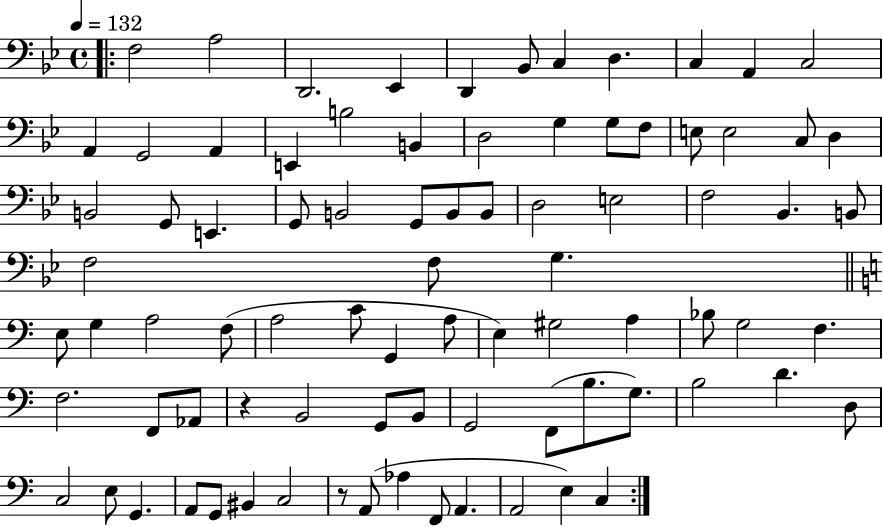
{
  \clef bass
  \time 4/4
  \defaultTimeSignature
  \key bes \major
  \tempo 4 = 132
  \repeat volta 2 { \bar ".|:" f2 a2 | d,2. ees,4 | d,4 bes,8 c4 d4. | c4 a,4 c2 | \break a,4 g,2 a,4 | e,4 b2 b,4 | d2 g4 g8 f8 | e8 e2 c8 d4 | \break b,2 g,8 e,4. | g,8 b,2 g,8 b,8 b,8 | d2 e2 | f2 bes,4. b,8 | \break f2 f8 g4. | \bar "||" \break \key a \minor e8 g4 a2 f8( | a2 c'8 g,4 a8 | e4) gis2 a4 | bes8 g2 f4. | \break f2. f,8 aes,8 | r4 b,2 g,8 b,8 | g,2 f,8( b8. g8.) | b2 d'4. d8 | \break c2 e8 g,4. | a,8 g,8 bis,4 c2 | r8 a,8( aes4 f,8 a,4. | a,2 e4) c4 | \break }
}